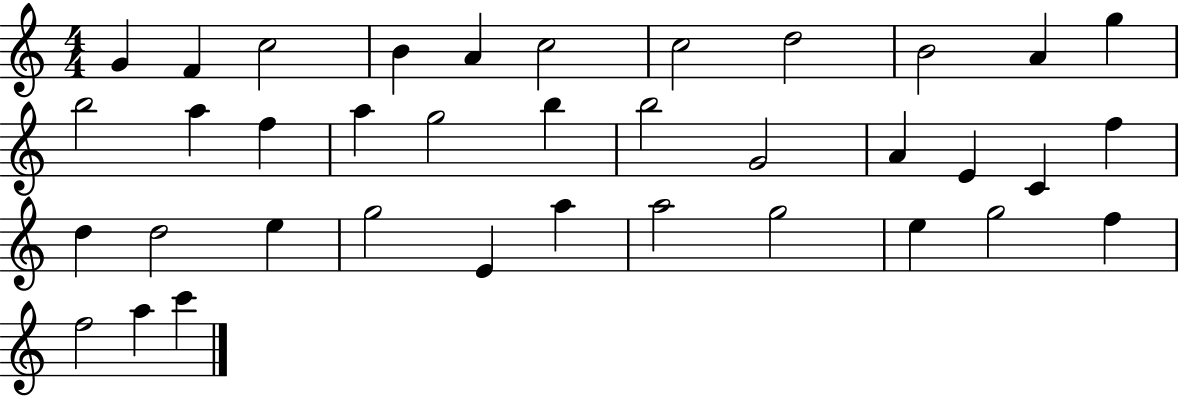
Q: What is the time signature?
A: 4/4